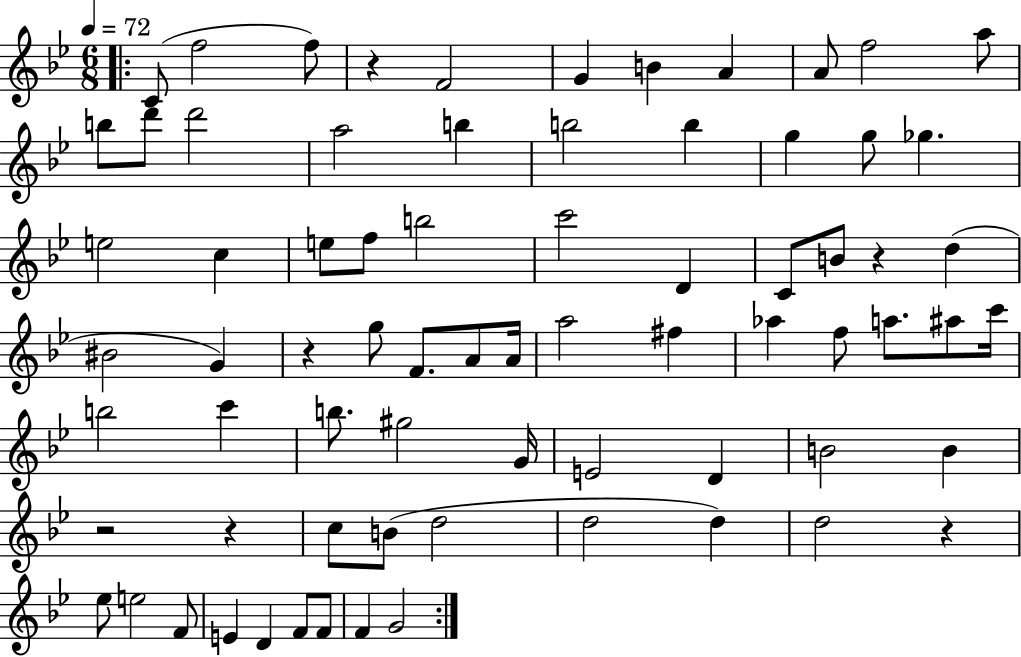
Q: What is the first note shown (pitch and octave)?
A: C4